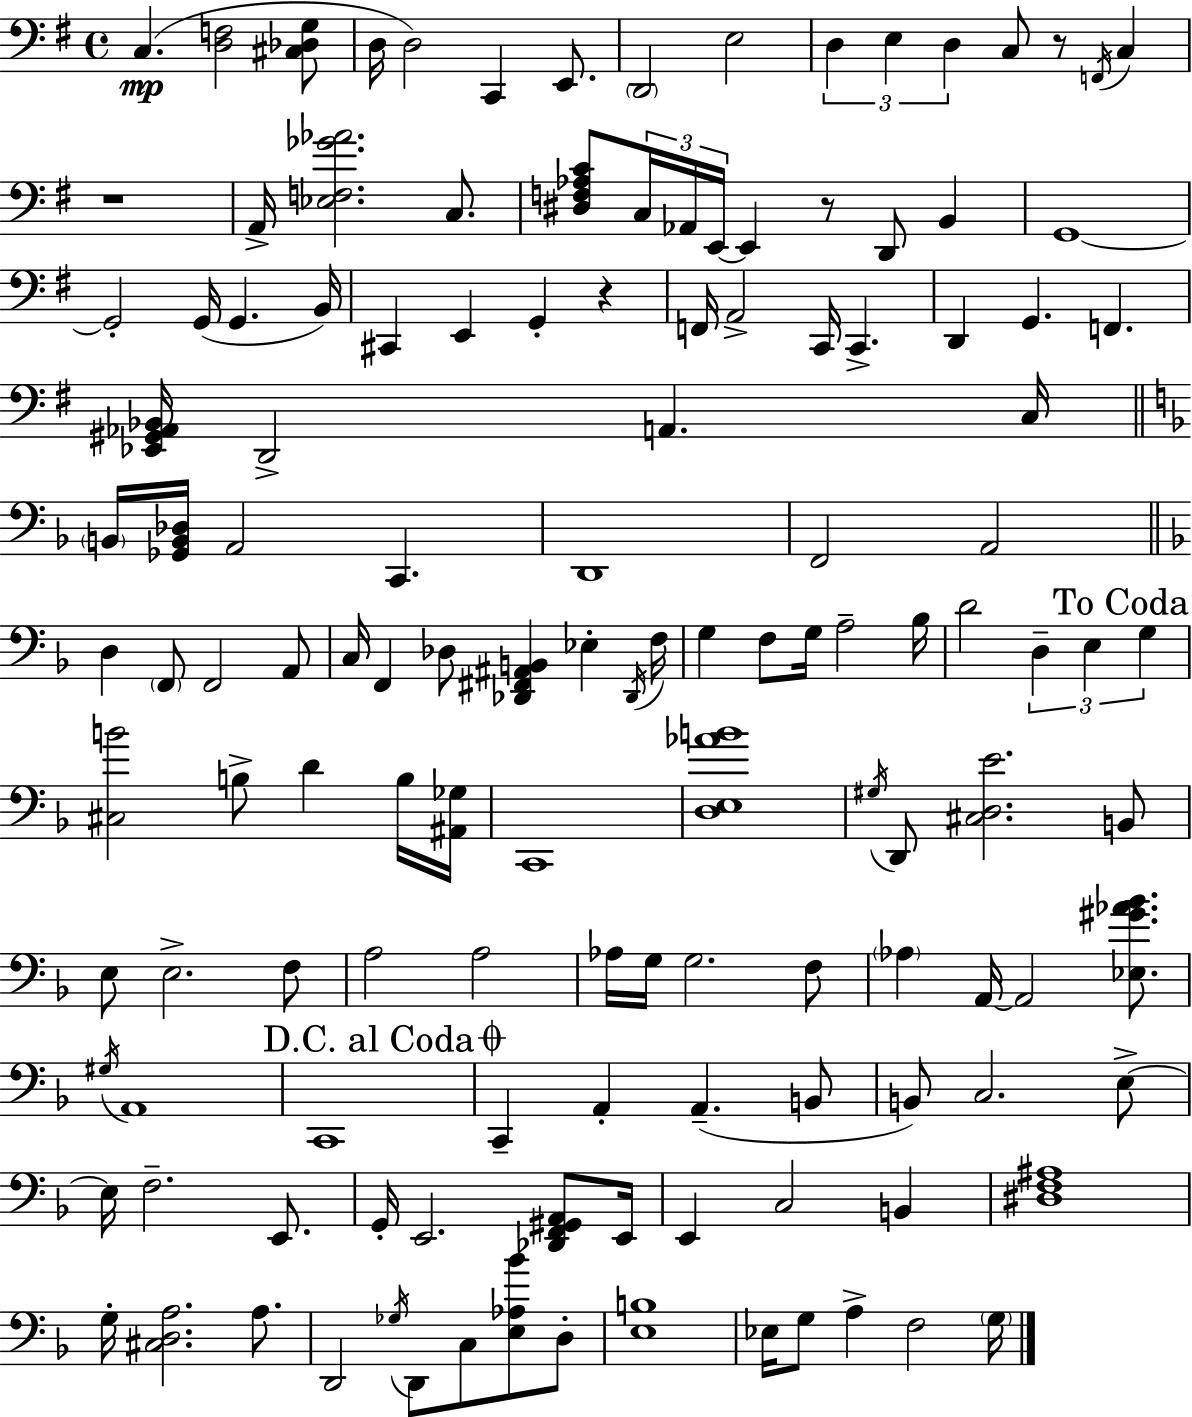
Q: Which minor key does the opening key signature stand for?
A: E minor